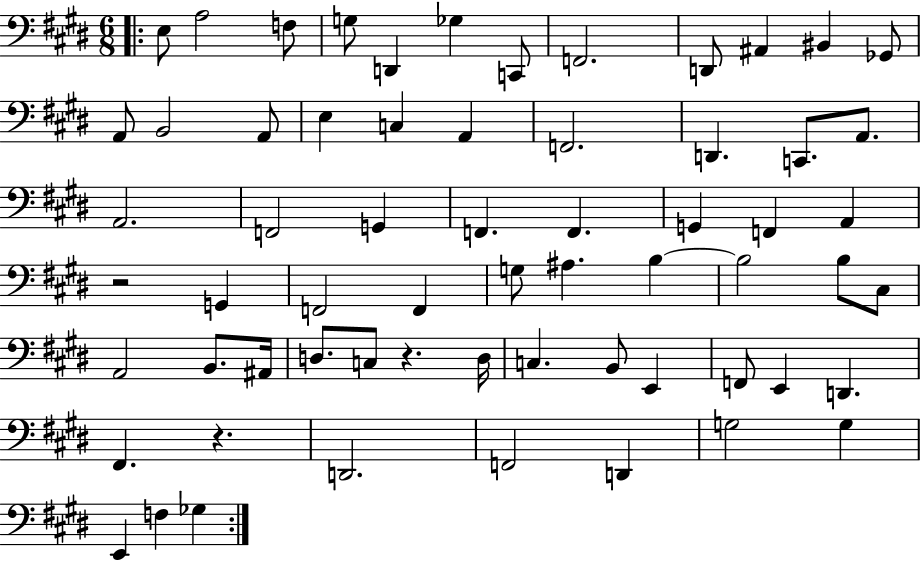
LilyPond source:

{
  \clef bass
  \numericTimeSignature
  \time 6/8
  \key e \major
  \repeat volta 2 { \bar ".|:" e8 a2 f8 | g8 d,4 ges4 c,8 | f,2. | d,8 ais,4 bis,4 ges,8 | \break a,8 b,2 a,8 | e4 c4 a,4 | f,2. | d,4. c,8. a,8. | \break a,2. | f,2 g,4 | f,4. f,4. | g,4 f,4 a,4 | \break r2 g,4 | f,2 f,4 | g8 ais4. b4~ | b2 b8 cis8 | \break a,2 b,8. ais,16 | d8. c8 r4. d16 | c4. b,8 e,4 | f,8 e,4 d,4. | \break fis,4. r4. | d,2. | f,2 d,4 | g2 g4 | \break e,4 f4 ges4 | }
}